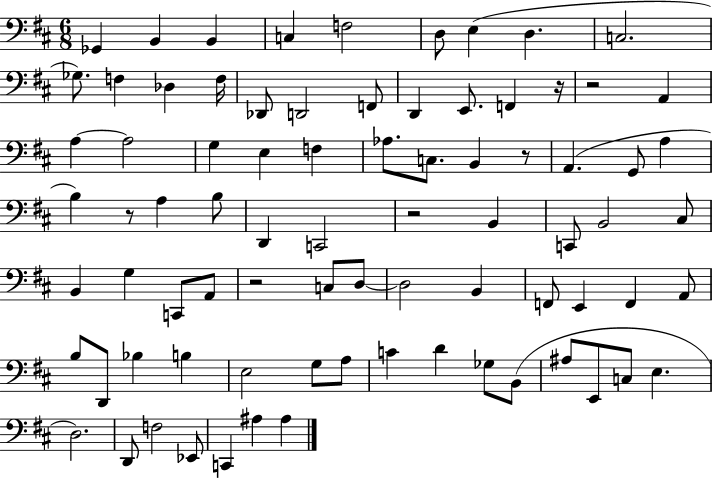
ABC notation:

X:1
T:
M:6/8
L:1/8
K:D clef=bass
_G,,2 B,,2 B,,2 | =C,2 =F,4 | D, (E,2 D,3 | =C,6 |
_G,3/2) =F,2 _D,2 =F,/2 | _D,, =D,,4 =F,, | D,,2 E,,3/2 =F,,2 z/2 | z4 A,,2 |
A,2- A,4 | G,2 E,2 =F,2 | _A,3/2 =C,3/2 B,,2 z | (A,,3 G,, A,2 |
B,2) z A,2 B, | D,,2 =C,,4 | z4 B,,2 | =C,, B,,4 ^C, |
B,,2 G,2 =C,, A,, | z4 =C, D,- | D,4 B,,2 | =F,, E,,2 =F,,2 A,, |
B, D,, _B,2 =B,2 | E,4 G, A, | =C2 D2 _G, (B,, | ^A, E,, =C, E,3 |
D,6) | D,, =F,4 _E,, | =C,,2 ^A,2 ^A,2 |]